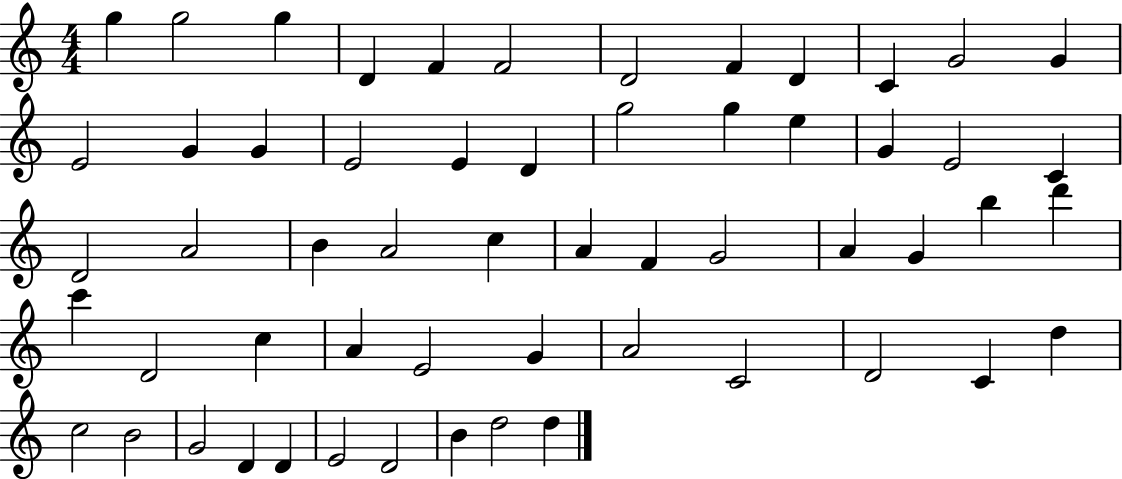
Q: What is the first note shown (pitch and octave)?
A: G5